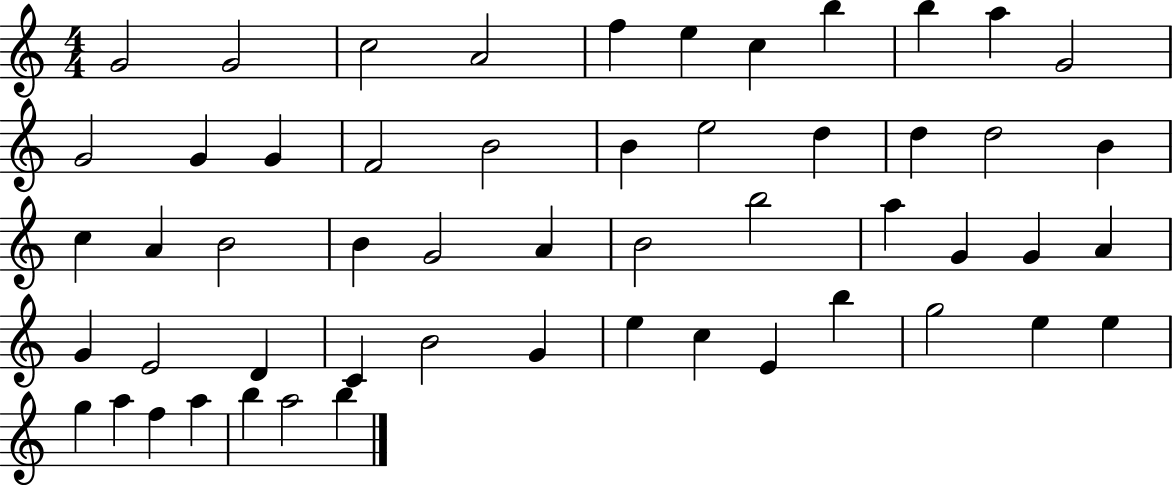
G4/h G4/h C5/h A4/h F5/q E5/q C5/q B5/q B5/q A5/q G4/h G4/h G4/q G4/q F4/h B4/h B4/q E5/h D5/q D5/q D5/h B4/q C5/q A4/q B4/h B4/q G4/h A4/q B4/h B5/h A5/q G4/q G4/q A4/q G4/q E4/h D4/q C4/q B4/h G4/q E5/q C5/q E4/q B5/q G5/h E5/q E5/q G5/q A5/q F5/q A5/q B5/q A5/h B5/q